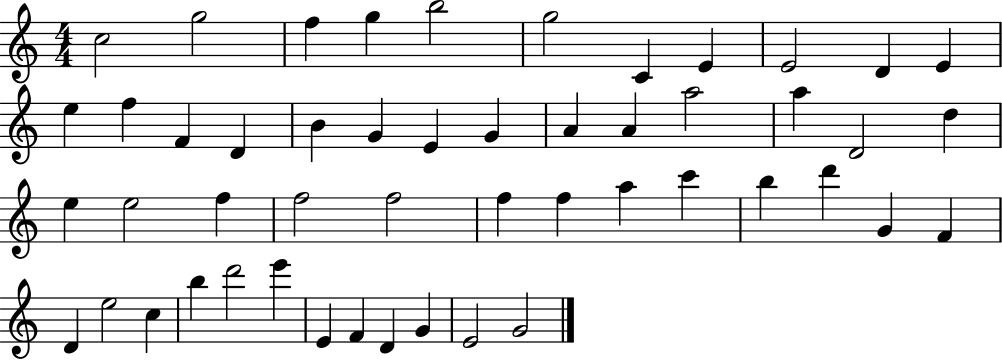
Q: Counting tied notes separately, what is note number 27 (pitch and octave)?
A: E5